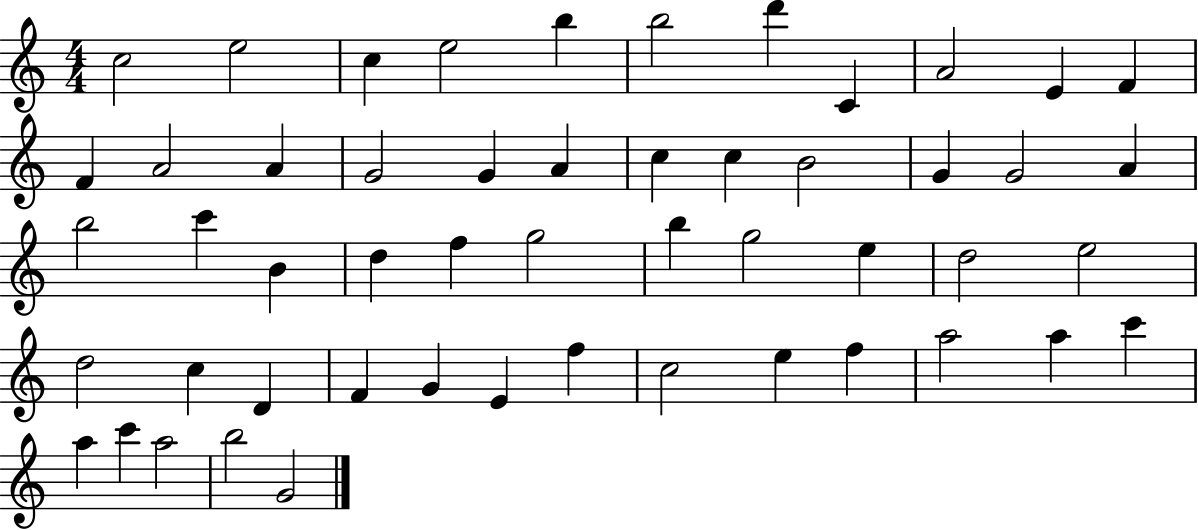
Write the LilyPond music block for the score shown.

{
  \clef treble
  \numericTimeSignature
  \time 4/4
  \key c \major
  c''2 e''2 | c''4 e''2 b''4 | b''2 d'''4 c'4 | a'2 e'4 f'4 | \break f'4 a'2 a'4 | g'2 g'4 a'4 | c''4 c''4 b'2 | g'4 g'2 a'4 | \break b''2 c'''4 b'4 | d''4 f''4 g''2 | b''4 g''2 e''4 | d''2 e''2 | \break d''2 c''4 d'4 | f'4 g'4 e'4 f''4 | c''2 e''4 f''4 | a''2 a''4 c'''4 | \break a''4 c'''4 a''2 | b''2 g'2 | \bar "|."
}